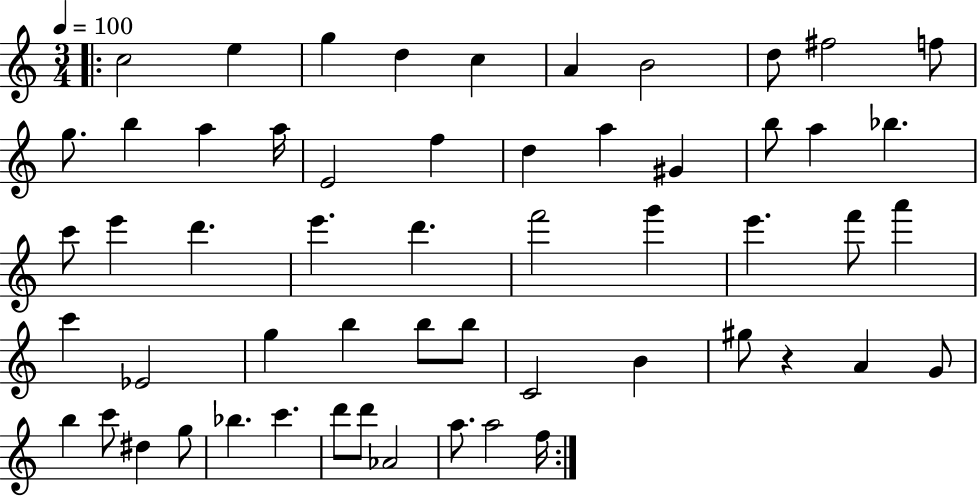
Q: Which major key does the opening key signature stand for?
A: C major